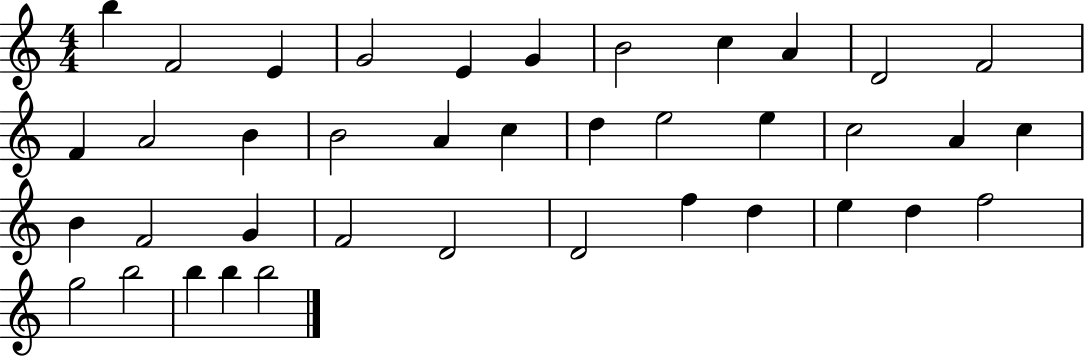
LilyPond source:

{
  \clef treble
  \numericTimeSignature
  \time 4/4
  \key c \major
  b''4 f'2 e'4 | g'2 e'4 g'4 | b'2 c''4 a'4 | d'2 f'2 | \break f'4 a'2 b'4 | b'2 a'4 c''4 | d''4 e''2 e''4 | c''2 a'4 c''4 | \break b'4 f'2 g'4 | f'2 d'2 | d'2 f''4 d''4 | e''4 d''4 f''2 | \break g''2 b''2 | b''4 b''4 b''2 | \bar "|."
}